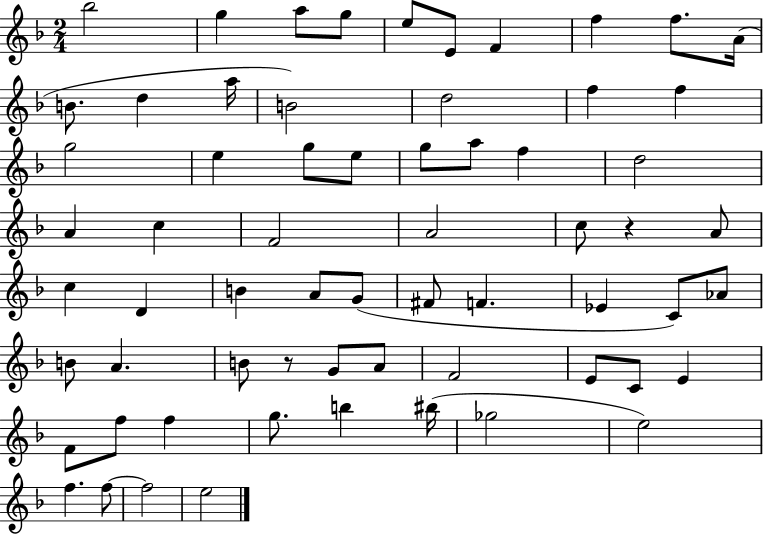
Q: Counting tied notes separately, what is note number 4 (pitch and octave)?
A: G5